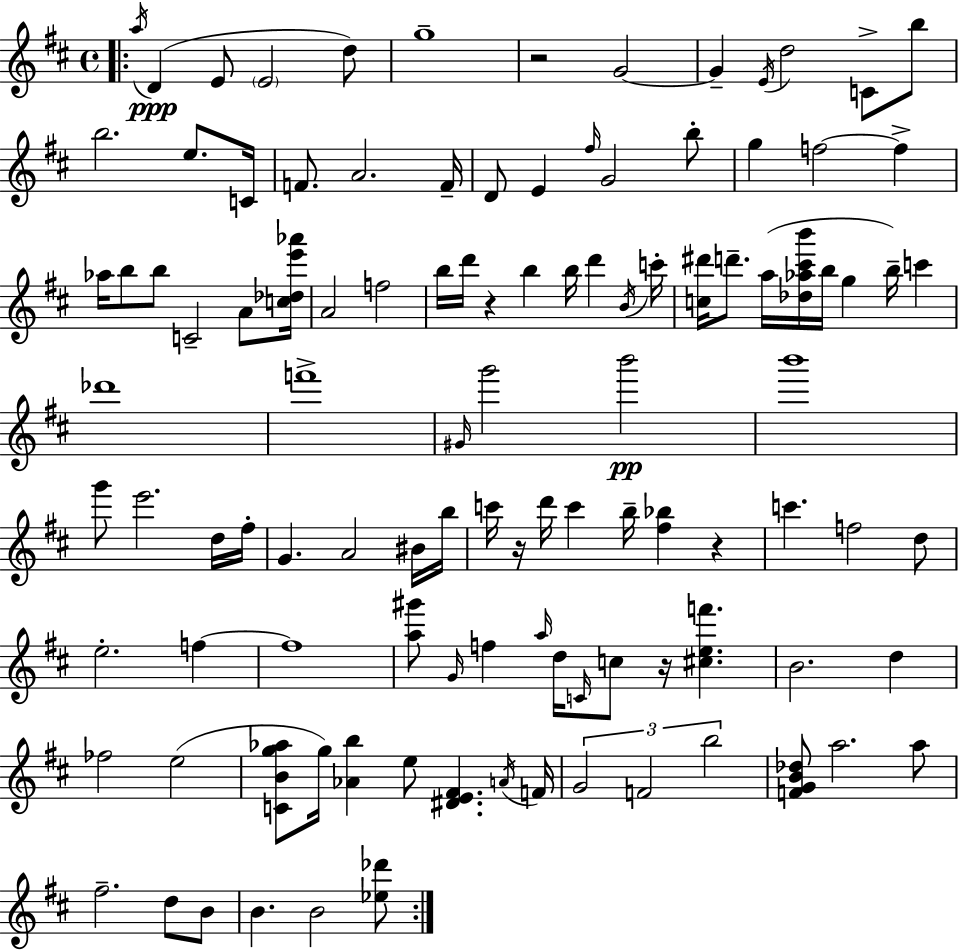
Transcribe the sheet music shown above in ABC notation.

X:1
T:
M:C
L:1/8
K:D
|: {/a/2} (!ppp!D2 E E4 d) | !tenuto!g8 | z4 G4- | !tenuto!G2 {/E/2} d4 !accent!=C b |
b6 e3/2 =C/2 | =F3/2 A6 !tenuto!=F/2 | D E2 {f/2} G4 .b | g2 =f4- !accent!=f2 |
_a/2 b b !tenuto!=C4 =A [=c_de'_a']/2 | A4 =f4 | b/2 d'/2 z2 b2 b/2 d'2 {/B/2} .=c'/2 | [=c^d']/2 !tenuto!=d'3/2 (a/2 [_d_a^c'b']/2 b/2 g2 !tenuto!b/2) =c'2 |
_d'8 | !accent!=f'8 | {^G/2} =g'4 !pp!b'4 | b'8 |
g' e'6 d/2 .f/2 | G3 A4 ^B/2 =b/2 | =c'/2 z/2 d'/2 =c'2 !tenuto!b/2 [f_b]2 z2 | =c'3 =f4 d |
.e6 =f2- | =f8 | [a^g'] {=G/2} =f2 {a/2} d/2 {=C/2} =c z/2 [^ce=f']3 | B6 d2 |
_f4 (e4 | [=CBg_a] g/2) [_Ab]2 e [^DEF]3 {/=A/2} =F/2 | (3G4 =F4 b4 | [=FGB_d] a6 a |
!tenuto!f6 d B | B3 B4 [_e_d'] :|